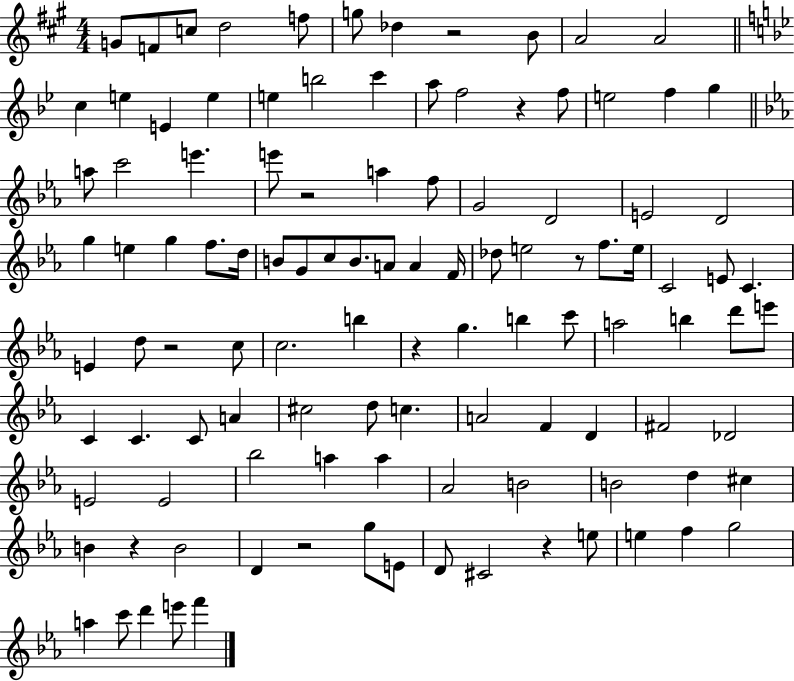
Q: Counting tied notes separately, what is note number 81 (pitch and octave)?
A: A5